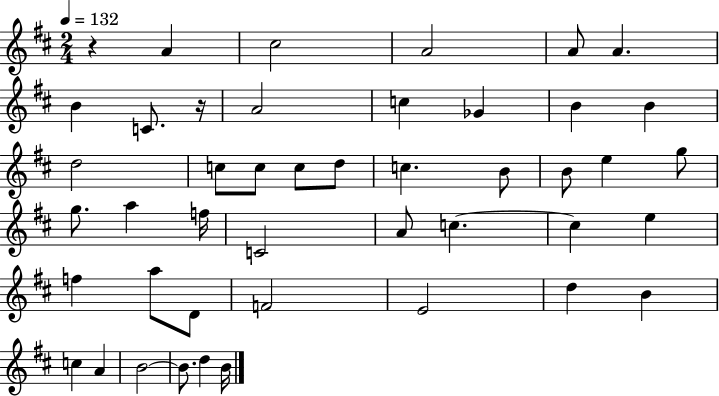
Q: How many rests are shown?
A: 2